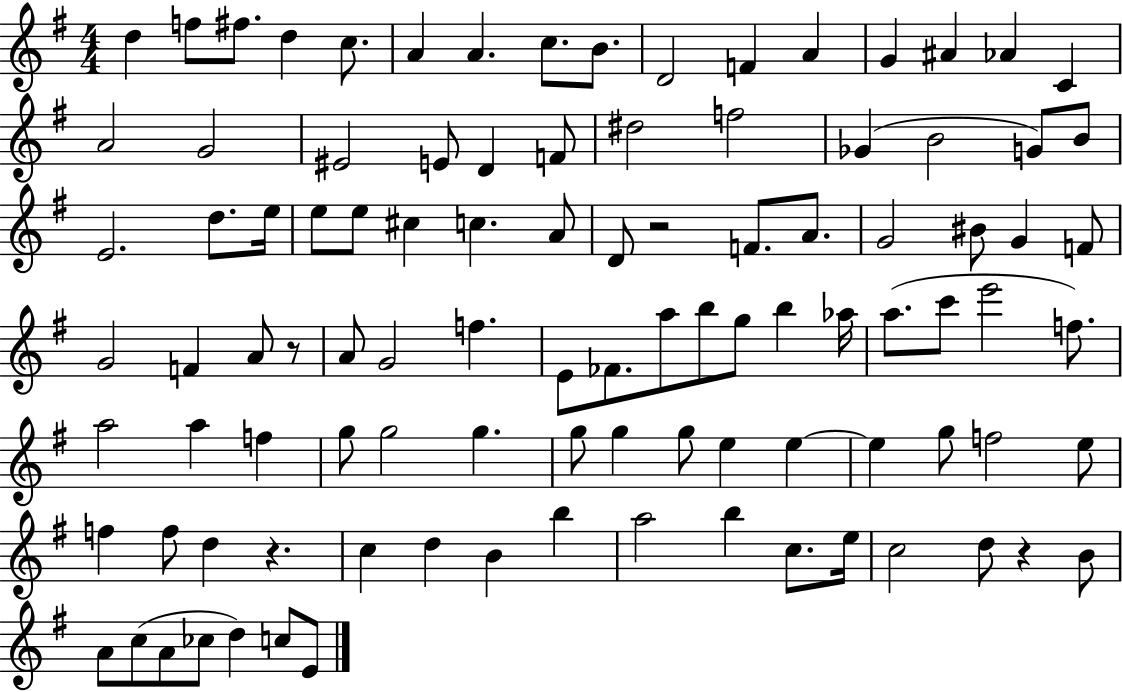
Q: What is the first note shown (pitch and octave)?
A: D5